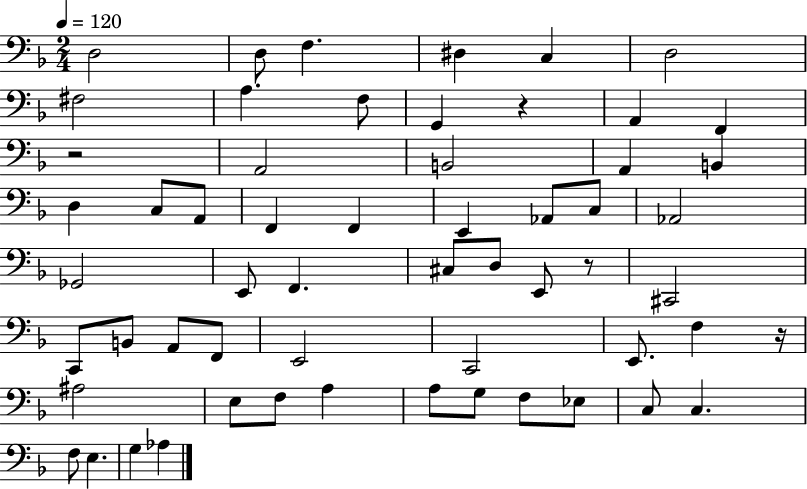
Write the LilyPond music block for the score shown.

{
  \clef bass
  \numericTimeSignature
  \time 2/4
  \key f \major
  \tempo 4 = 120
  d2 | d8 f4. | dis4 c4 | d2 | \break fis2 | a4. f8 | g,4 r4 | a,4 f,4 | \break r2 | a,2 | b,2 | a,4 b,4 | \break d4 c8 a,8 | f,4 f,4 | e,4 aes,8 c8 | aes,2 | \break ges,2 | e,8 f,4. | cis8 d8 e,8 r8 | cis,2 | \break c,8 b,8 a,8 f,8 | e,2 | c,2 | e,8. f4 r16 | \break ais2 | e8 f8 a4 | a8 g8 f8 ees8 | c8 c4. | \break f8 e4. | g4 aes4 | \bar "|."
}